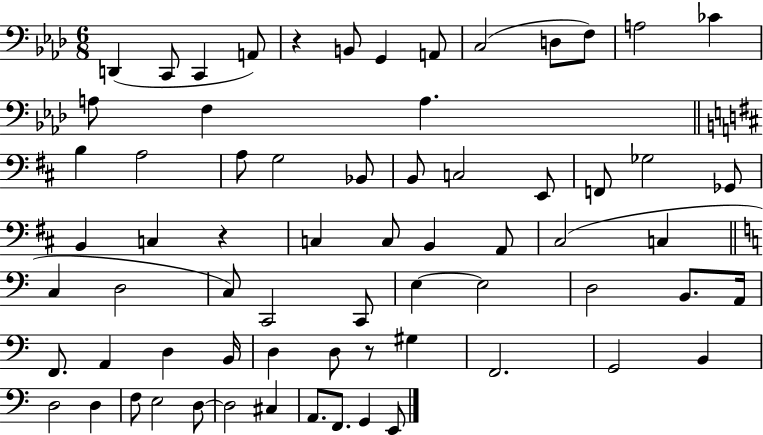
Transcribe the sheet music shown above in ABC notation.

X:1
T:
M:6/8
L:1/8
K:Ab clef=bass
(=D,,2 C,, C,,2 =A,,) | z2 =B,, G,,2 =A,, | (C,4 =D, F,) | =A,4 _C2 |
=A, F,2 =A,3 ||
K:D clef=bass
B,2 A,4 | A, G,4 _B,, | B,, =C,4 E,, | =F,, _G,4 _G,, |
B,,2 =C,2 z2 | =C,2 =C, B,,2 A,, | (C,4 =C,2 ||
K:C clef=bass
C,2 D,4 | C,) C,,4 C,, | E,2- E,4 | D,4 B,,3/2 A,,/2 |
F,,3/2 A,,2 D,2 B,,/2 | D,2 D, z ^G,2 | F,,6 | G,,4 B,,2 |
D,4 D,2 | F, E,4 D,- | D,4 ^C,2 | A,,3/2 F,,3/2 G,,2 E,, |]